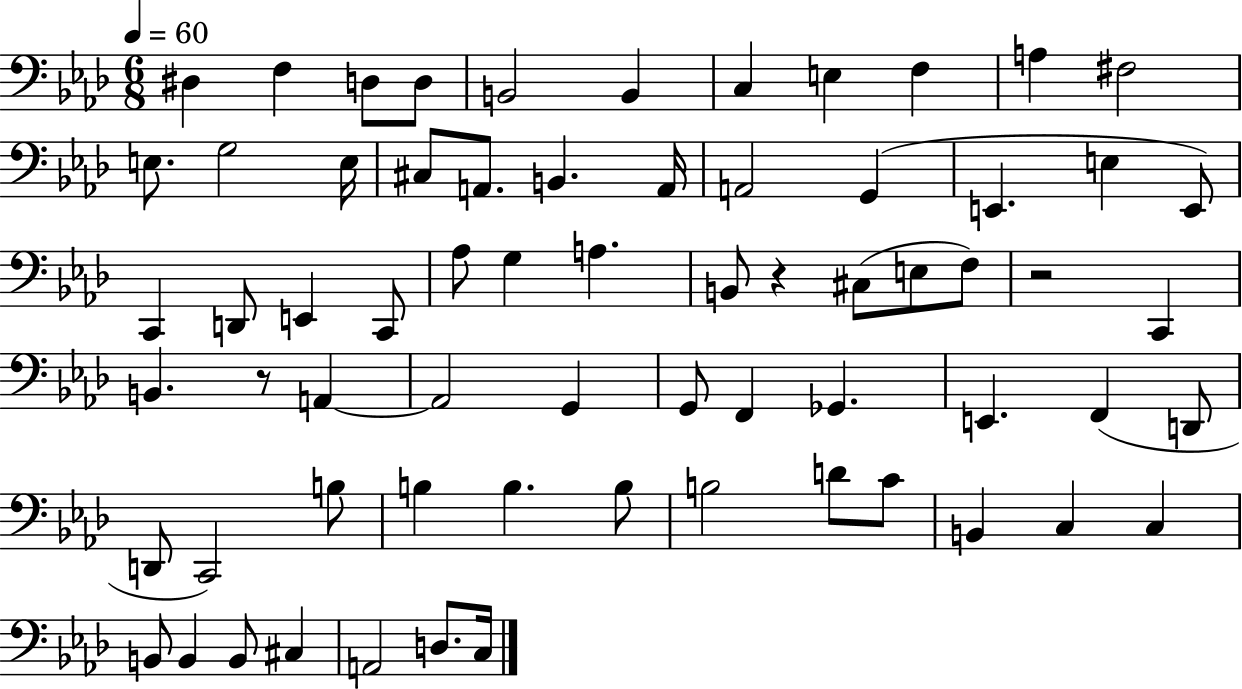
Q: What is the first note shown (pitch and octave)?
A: D#3